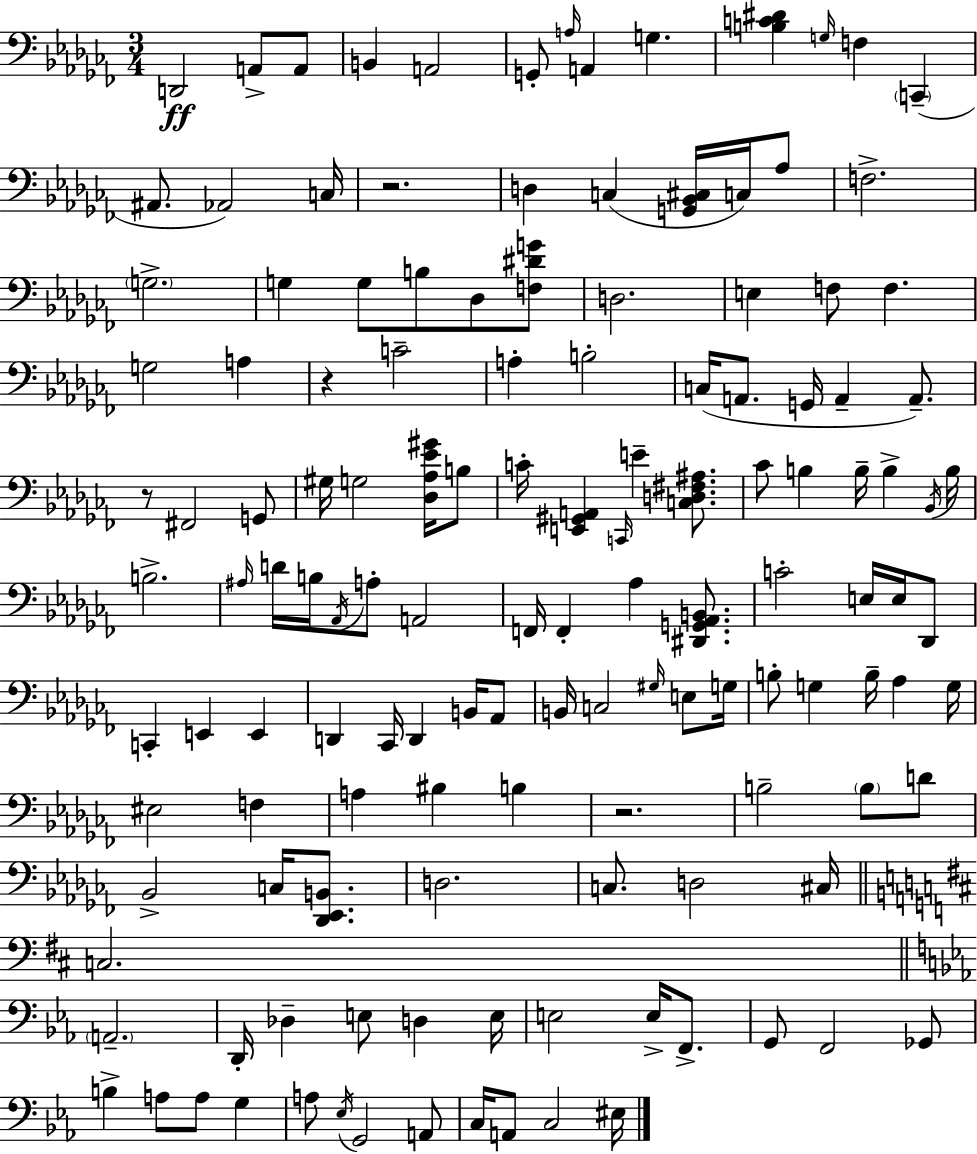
{
  \clef bass
  \numericTimeSignature
  \time 3/4
  \key aes \minor
  d,2\ff a,8-> a,8 | b,4 a,2 | g,8-. \grace { a16 } a,4 g4. | <b c' dis'>4 \grace { g16 } f4 \parenthesize c,4--( | \break ais,8. aes,2) c16 | r2. | d4 c4( <g, bes, cis>16 c16) aes8 | f2.-> | \break \parenthesize g2.-> | g4 g8 b8 des8 <f dis' g'>8 | d2. | e4 f8 f4. | \break g2 a4 | r4 c'2-- | a4-. b2-. | c16( a,8. g,16 a,4-- a,8.--) | \break r8 fis,2 g,8 | gis16 g2 <des aes ees' gis'>16 b8 | c'16-. <e, gis, a,>4 \grace { c,16 } e'4-- <c d fis ais>8. | ces'8 b4 b16-- b4-> \acciaccatura { bes,16 } b16 | \break b2.-> | \grace { ais16 } d'16 b16 \acciaccatura { aes,16 } a8-. a,2 | f,16 f,4-. aes4 <dis, g, aes, b,>8. | c'2-. e16 e16 des,8 | \break c,4-. e,4 e,4 | d,4 ces,16 d,4 b,16 aes,8 | b,16 c2 \grace { gis16 } e8 g16 | b8-. g4 b16-- aes4 g16 | \break eis2 f4 | a4 bis4 b4 | r2. | b2-- \parenthesize b8 d'8 | \break bes,2-> c16 <des, ees, b,>8. | d2. | c8. d2 cis16 | \bar "||" \break \key d \major c2. | \bar "||" \break \key ees \major \parenthesize a,2.-- | d,16-. des4-- e8 d4 e16 | e2 e16-> f,8.-> | g,8 f,2 ges,8 | \break b4-> a8 a8 g4 | a8 \acciaccatura { ees16 } g,2 a,8 | c16 a,8 c2 eis16 | \bar "|."
}